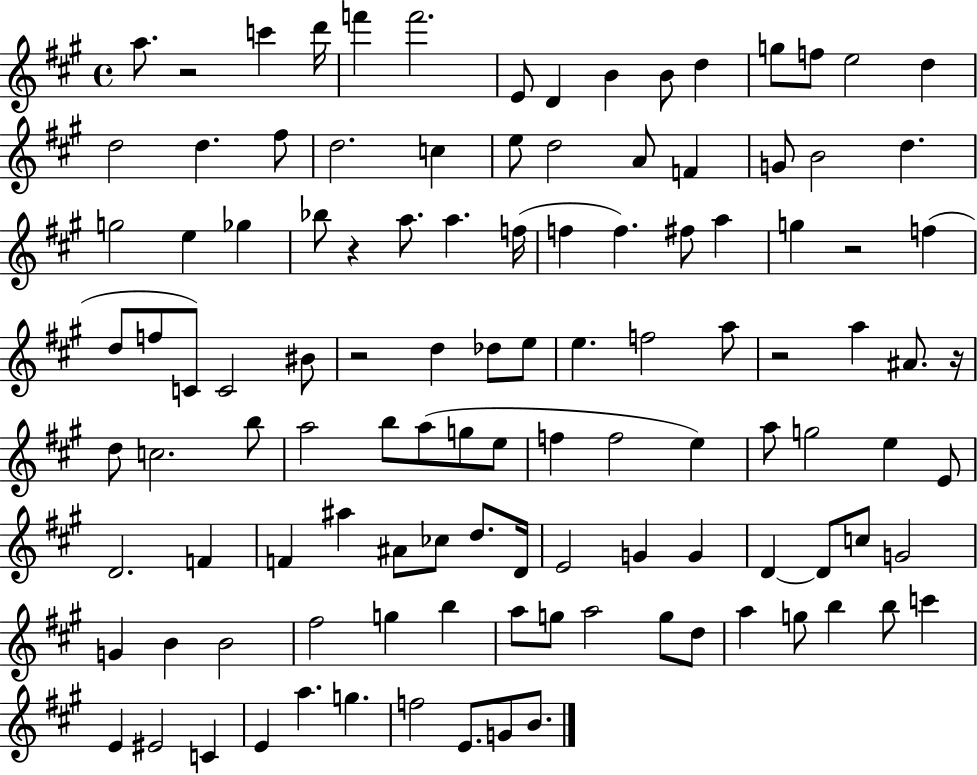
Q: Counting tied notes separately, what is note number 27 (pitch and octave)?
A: G5